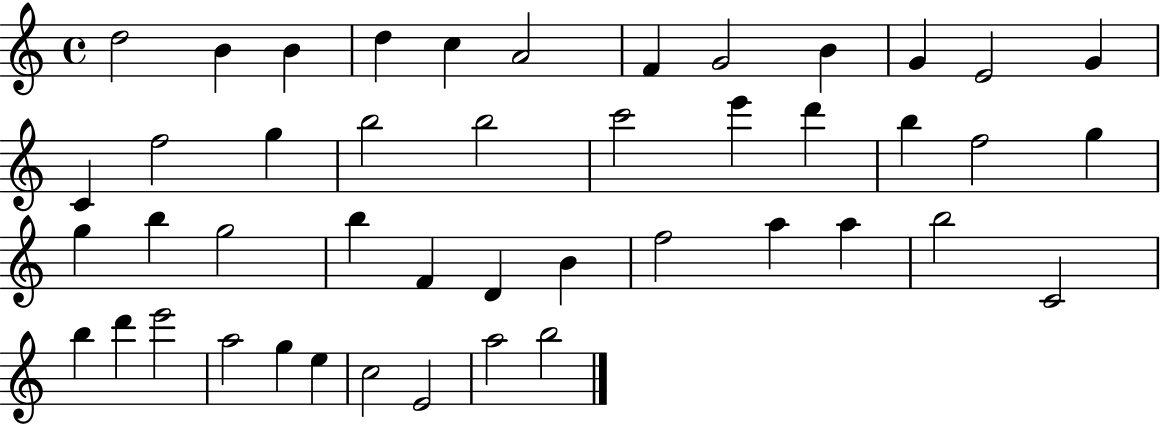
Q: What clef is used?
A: treble